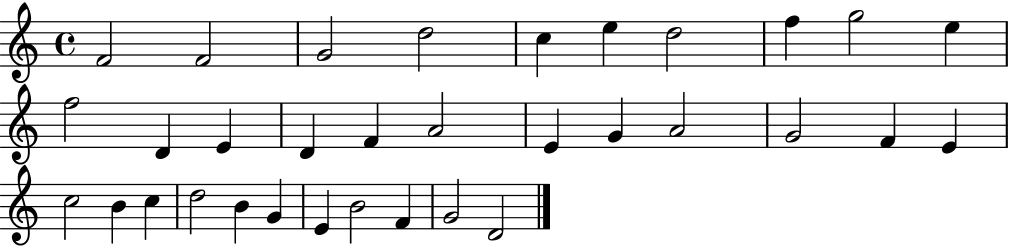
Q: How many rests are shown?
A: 0